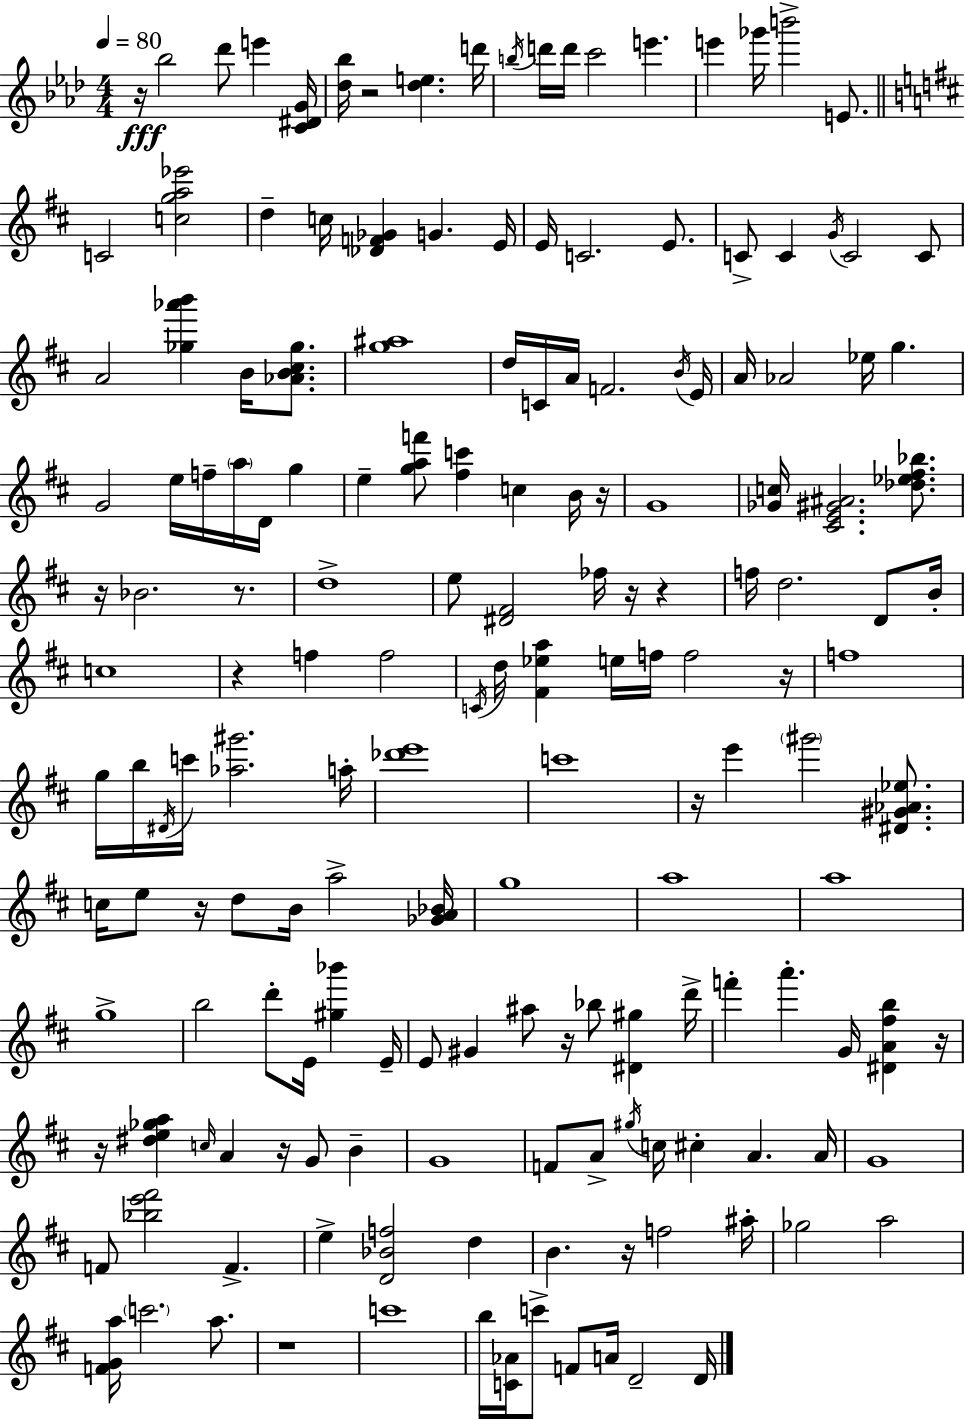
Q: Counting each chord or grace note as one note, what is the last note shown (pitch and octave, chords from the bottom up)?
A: D4